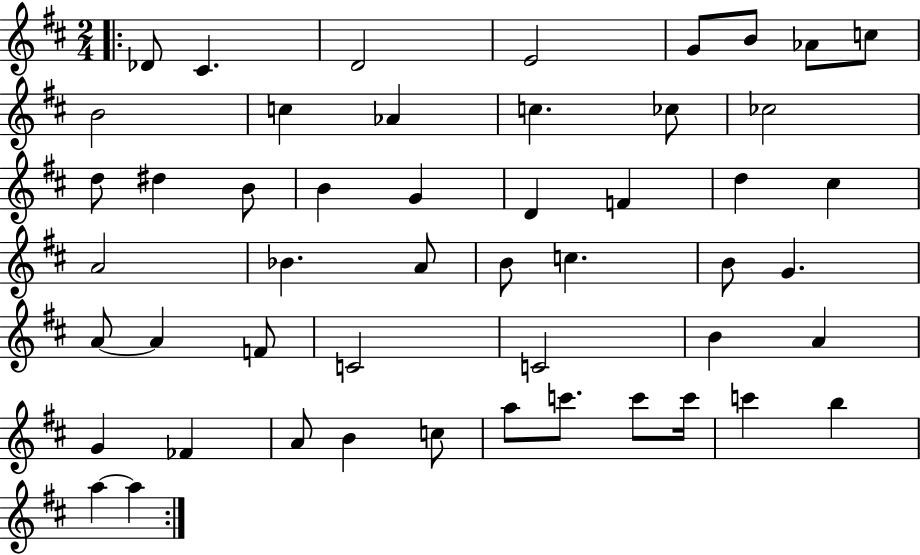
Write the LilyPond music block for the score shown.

{
  \clef treble
  \numericTimeSignature
  \time 2/4
  \key d \major
  \repeat volta 2 { \bar ".|:" des'8 cis'4. | d'2 | e'2 | g'8 b'8 aes'8 c''8 | \break b'2 | c''4 aes'4 | c''4. ces''8 | ces''2 | \break d''8 dis''4 b'8 | b'4 g'4 | d'4 f'4 | d''4 cis''4 | \break a'2 | bes'4. a'8 | b'8 c''4. | b'8 g'4. | \break a'8~ a'4 f'8 | c'2 | c'2 | b'4 a'4 | \break g'4 fes'4 | a'8 b'4 c''8 | a''8 c'''8. c'''8 c'''16 | c'''4 b''4 | \break a''4~ a''4 | }
}